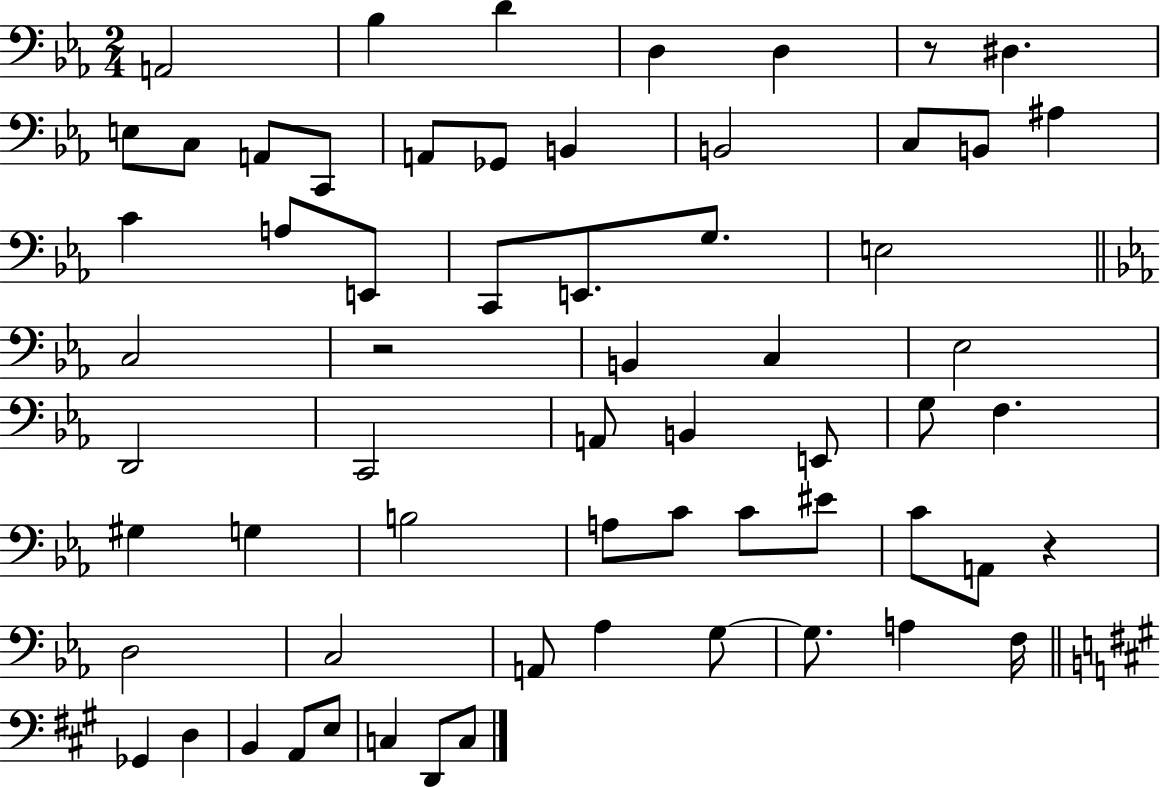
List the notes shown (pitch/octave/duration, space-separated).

A2/h Bb3/q D4/q D3/q D3/q R/e D#3/q. E3/e C3/e A2/e C2/e A2/e Gb2/e B2/q B2/h C3/e B2/e A#3/q C4/q A3/e E2/e C2/e E2/e. G3/e. E3/h C3/h R/h B2/q C3/q Eb3/h D2/h C2/h A2/e B2/q E2/e G3/e F3/q. G#3/q G3/q B3/h A3/e C4/e C4/e E#4/e C4/e A2/e R/q D3/h C3/h A2/e Ab3/q G3/e G3/e. A3/q F3/s Gb2/q D3/q B2/q A2/e E3/e C3/q D2/e C3/e